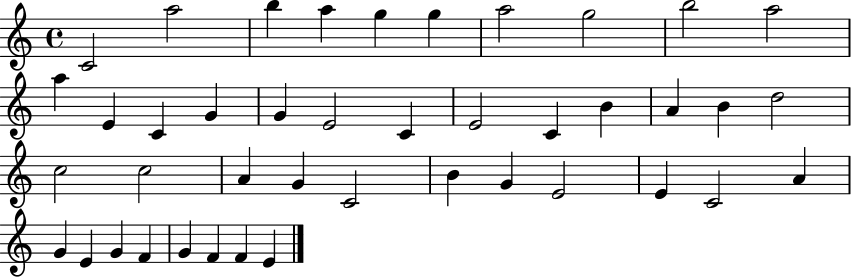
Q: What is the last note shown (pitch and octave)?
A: E4